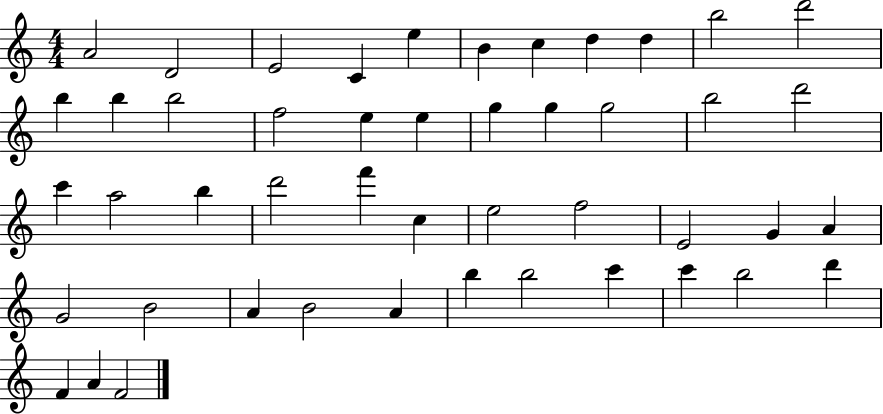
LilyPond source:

{
  \clef treble
  \numericTimeSignature
  \time 4/4
  \key c \major
  a'2 d'2 | e'2 c'4 e''4 | b'4 c''4 d''4 d''4 | b''2 d'''2 | \break b''4 b''4 b''2 | f''2 e''4 e''4 | g''4 g''4 g''2 | b''2 d'''2 | \break c'''4 a''2 b''4 | d'''2 f'''4 c''4 | e''2 f''2 | e'2 g'4 a'4 | \break g'2 b'2 | a'4 b'2 a'4 | b''4 b''2 c'''4 | c'''4 b''2 d'''4 | \break f'4 a'4 f'2 | \bar "|."
}